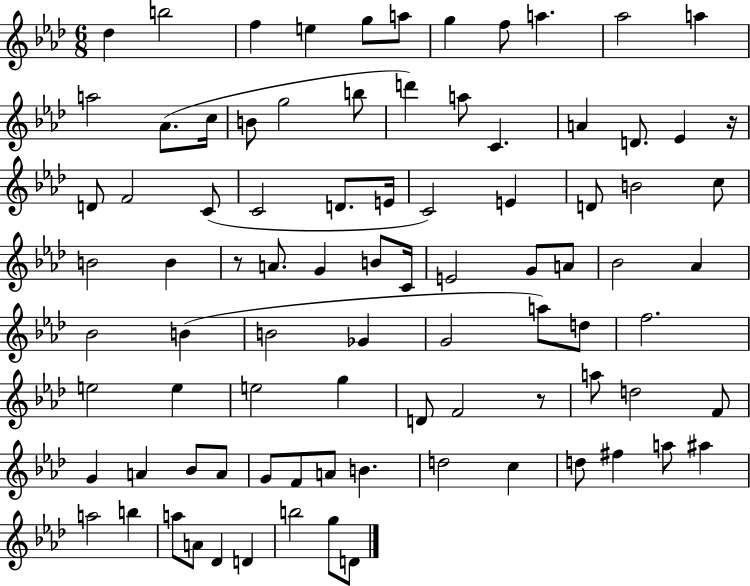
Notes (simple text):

Db5/q B5/h F5/q E5/q G5/e A5/e G5/q F5/e A5/q. Ab5/h A5/q A5/h Ab4/e. C5/s B4/e G5/h B5/e D6/q A5/e C4/q. A4/q D4/e. Eb4/q R/s D4/e F4/h C4/e C4/h D4/e. E4/s C4/h E4/q D4/e B4/h C5/e B4/h B4/q R/e A4/e. G4/q B4/e C4/s E4/h G4/e A4/e Bb4/h Ab4/q Bb4/h B4/q B4/h Gb4/q G4/h A5/e D5/e F5/h. E5/h E5/q E5/h G5/q D4/e F4/h R/e A5/e D5/h F4/e G4/q A4/q Bb4/e A4/e G4/e F4/e A4/e B4/q. D5/h C5/q D5/e F#5/q A5/e A#5/q A5/h B5/q A5/e A4/e Db4/q D4/q B5/h G5/e D4/e